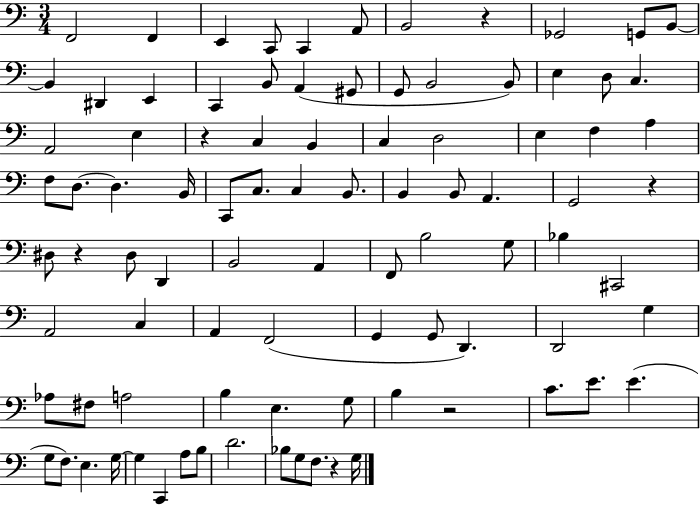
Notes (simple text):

F2/h F2/q E2/q C2/e C2/q A2/e B2/h R/q Gb2/h G2/e B2/e B2/q D#2/q E2/q C2/q B2/e A2/q G#2/e G2/e B2/h B2/e E3/q D3/e C3/q. A2/h E3/q R/q C3/q B2/q C3/q D3/h E3/q F3/q A3/q F3/e D3/e. D3/q. B2/s C2/e C3/e. C3/q B2/e. B2/q B2/e A2/q. G2/h R/q D#3/e R/q D#3/e D2/q B2/h A2/q F2/e B3/h G3/e Bb3/q C#2/h A2/h C3/q A2/q F2/h G2/q G2/e D2/q. D2/h G3/q Ab3/e F#3/e A3/h B3/q E3/q. G3/e B3/q R/h C4/e. E4/e. E4/q. G3/e F3/e. E3/q. G3/s G3/q C2/q A3/e B3/e D4/h. Bb3/e G3/e F3/e. R/q G3/s